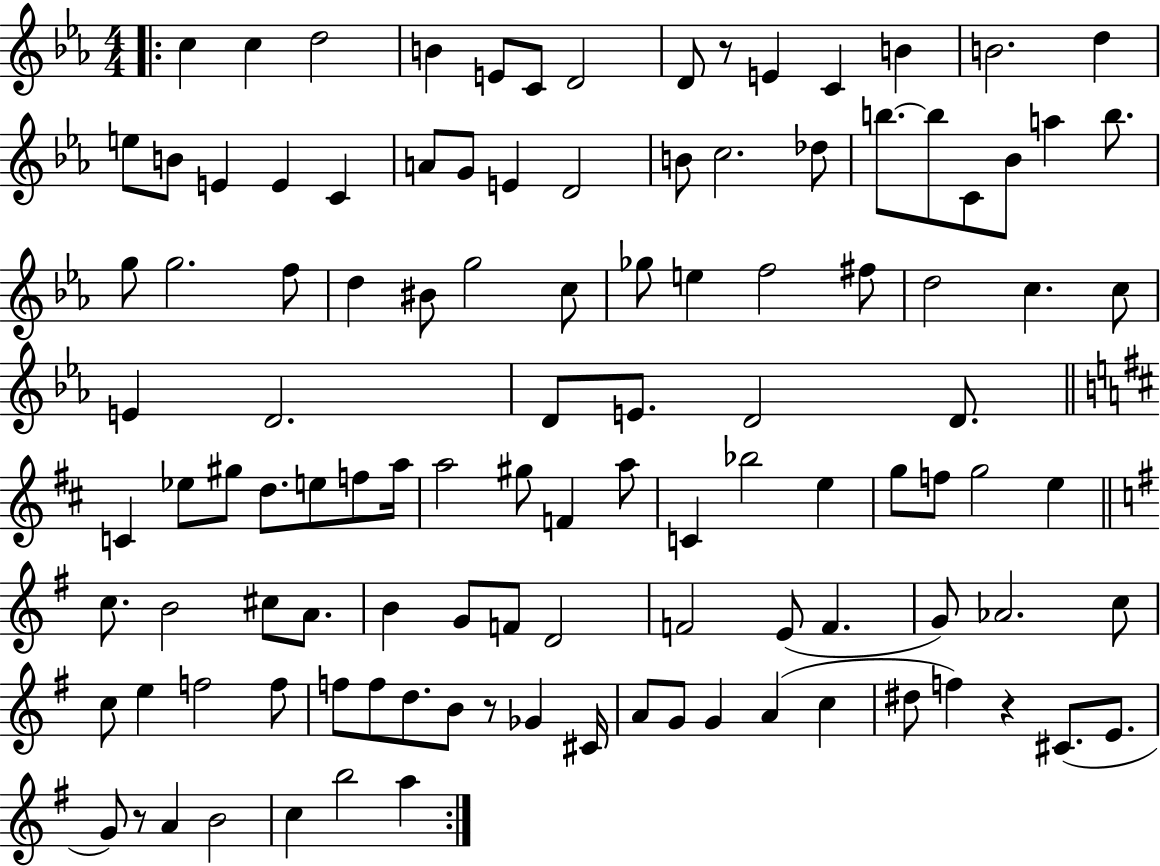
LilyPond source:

{
  \clef treble
  \numericTimeSignature
  \time 4/4
  \key ees \major
  \repeat volta 2 { \bar ".|:" c''4 c''4 d''2 | b'4 e'8 c'8 d'2 | d'8 r8 e'4 c'4 b'4 | b'2. d''4 | \break e''8 b'8 e'4 e'4 c'4 | a'8 g'8 e'4 d'2 | b'8 c''2. des''8 | b''8.~ b''8 c'8 bes'8 a''4 b''8. | \break g''8 g''2. f''8 | d''4 bis'8 g''2 c''8 | ges''8 e''4 f''2 fis''8 | d''2 c''4. c''8 | \break e'4 d'2. | d'8 e'8. d'2 d'8. | \bar "||" \break \key d \major c'4 ees''8 gis''8 d''8. e''8 f''8 a''16 | a''2 gis''8 f'4 a''8 | c'4 bes''2 e''4 | g''8 f''8 g''2 e''4 | \break \bar "||" \break \key g \major c''8. b'2 cis''8 a'8. | b'4 g'8 f'8 d'2 | f'2 e'8( f'4. | g'8) aes'2. c''8 | \break c''8 e''4 f''2 f''8 | f''8 f''8 d''8. b'8 r8 ges'4 cis'16 | a'8 g'8 g'4 a'4( c''4 | dis''8 f''4) r4 cis'8.( e'8. | \break g'8) r8 a'4 b'2 | c''4 b''2 a''4 | }
}